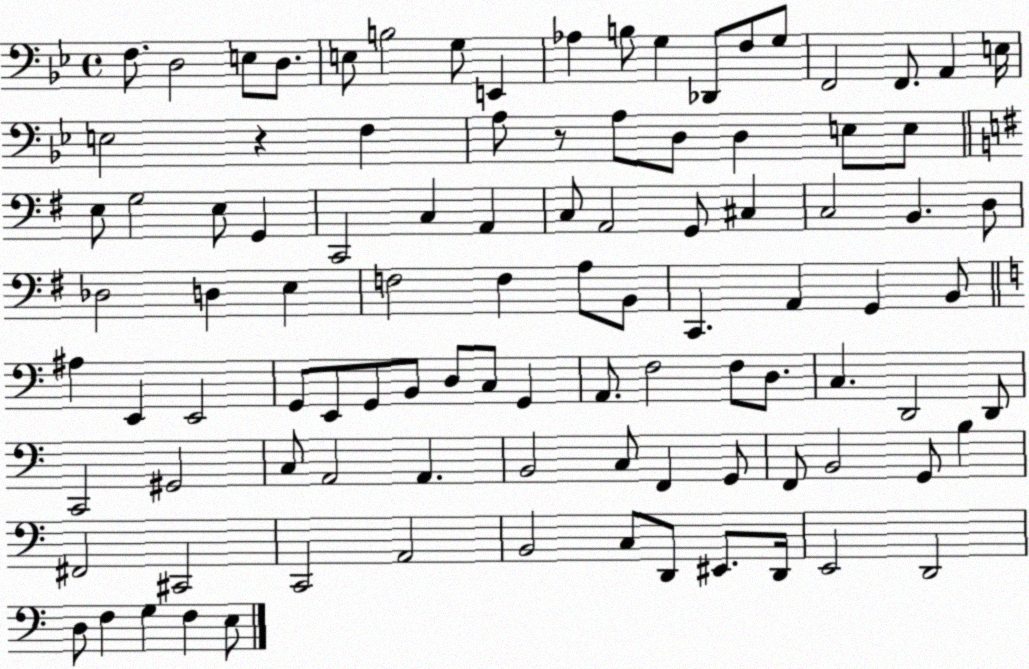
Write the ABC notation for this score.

X:1
T:
M:C
L:1/8
K:Bb clef=bass
F,3/2 D,4 =E, D,3/2 | =E, =B,4 G, =E,,2 | _A,2 =B, G,2 _D,, F, G, | F,,4 F,,3/2 A,,2 =E,/2 |
=E,4 z2 F,2 | A, z A, D, D,2 =E, =E, ||
K:G clef=bass
E, G,4 E, G,,2 | C,,4 C,2 A,,2 | C, A,,4 G,, ^C,2 | C,4 B,,3 D, |
_D,4 =D,2 E,2 | =F,4 =F,2 A, B,, | C,,3 A,,2 G,,2 B,, ||
K:C clef=bass
^A,2 E,,2 E,,4 | G,, E,, G,, B,, D, C, G,,2 | A,,3/2 F,4 F, D,3/2 | C,3 D,,4 D,, |
C,,4 ^G,,4 | C, A,,4 A,,3 | B,,4 C, F,,2 G,, | F,, B,,4 G,, B,2 |
^F,,4 ^C,,4 | C,,4 A,,4 | B,,4 C, D,, ^E,,3/2 D,,/2 | E,,4 D,,4 |
D, F,2 G,2 F,2 E, |]